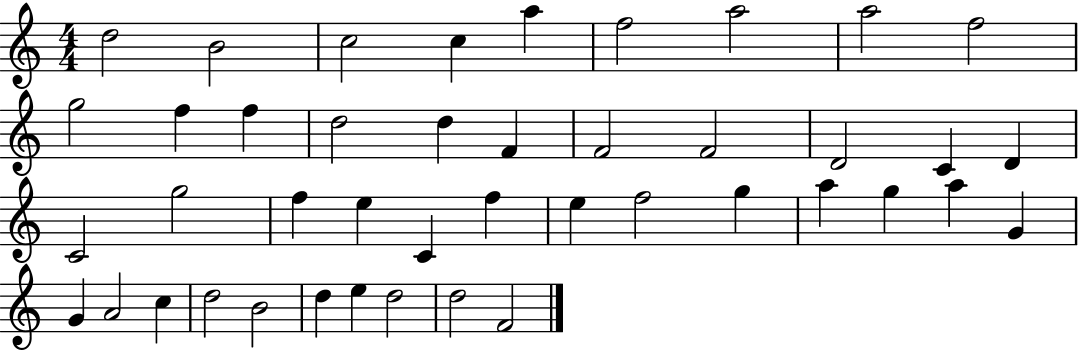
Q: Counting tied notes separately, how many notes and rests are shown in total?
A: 43